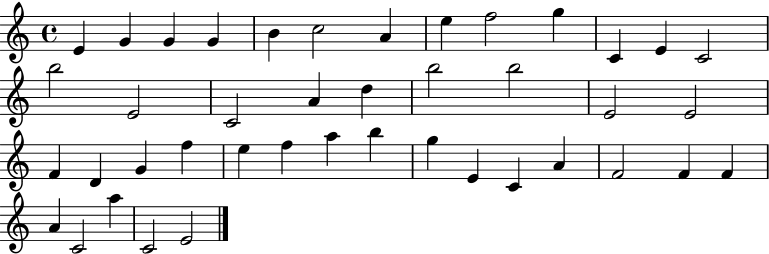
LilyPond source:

{
  \clef treble
  \time 4/4
  \defaultTimeSignature
  \key c \major
  e'4 g'4 g'4 g'4 | b'4 c''2 a'4 | e''4 f''2 g''4 | c'4 e'4 c'2 | \break b''2 e'2 | c'2 a'4 d''4 | b''2 b''2 | e'2 e'2 | \break f'4 d'4 g'4 f''4 | e''4 f''4 a''4 b''4 | g''4 e'4 c'4 a'4 | f'2 f'4 f'4 | \break a'4 c'2 a''4 | c'2 e'2 | \bar "|."
}